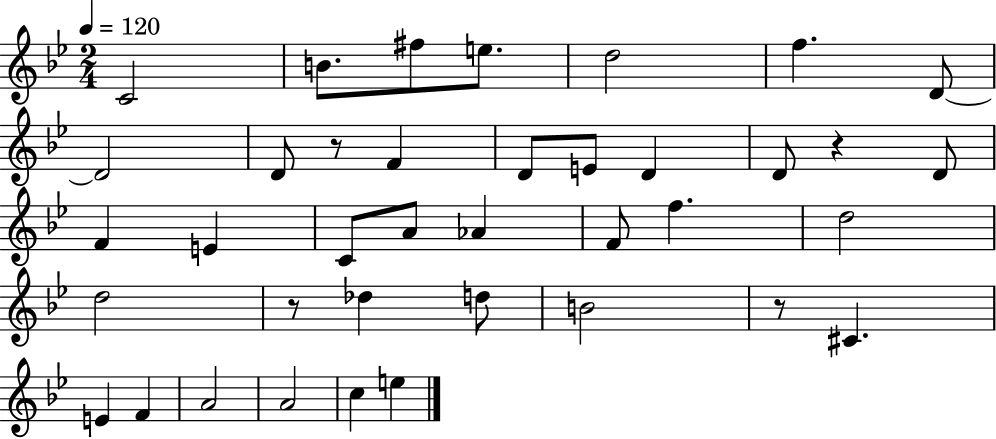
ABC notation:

X:1
T:
M:2/4
L:1/8
Q:1/4=120
K:Bb
C4 | =B3/2 ^f =e3/2 | d4 | f3 D- |
D4 | D z F2 | D =E D2 | D z2 D |
F2 =E2 | C A _A2 | F f3 | d4 |
d4 | z _d2 =d | =B4 | z ^C3 |
=E2 F2 | A4 | A4 | c2 =e2 |]